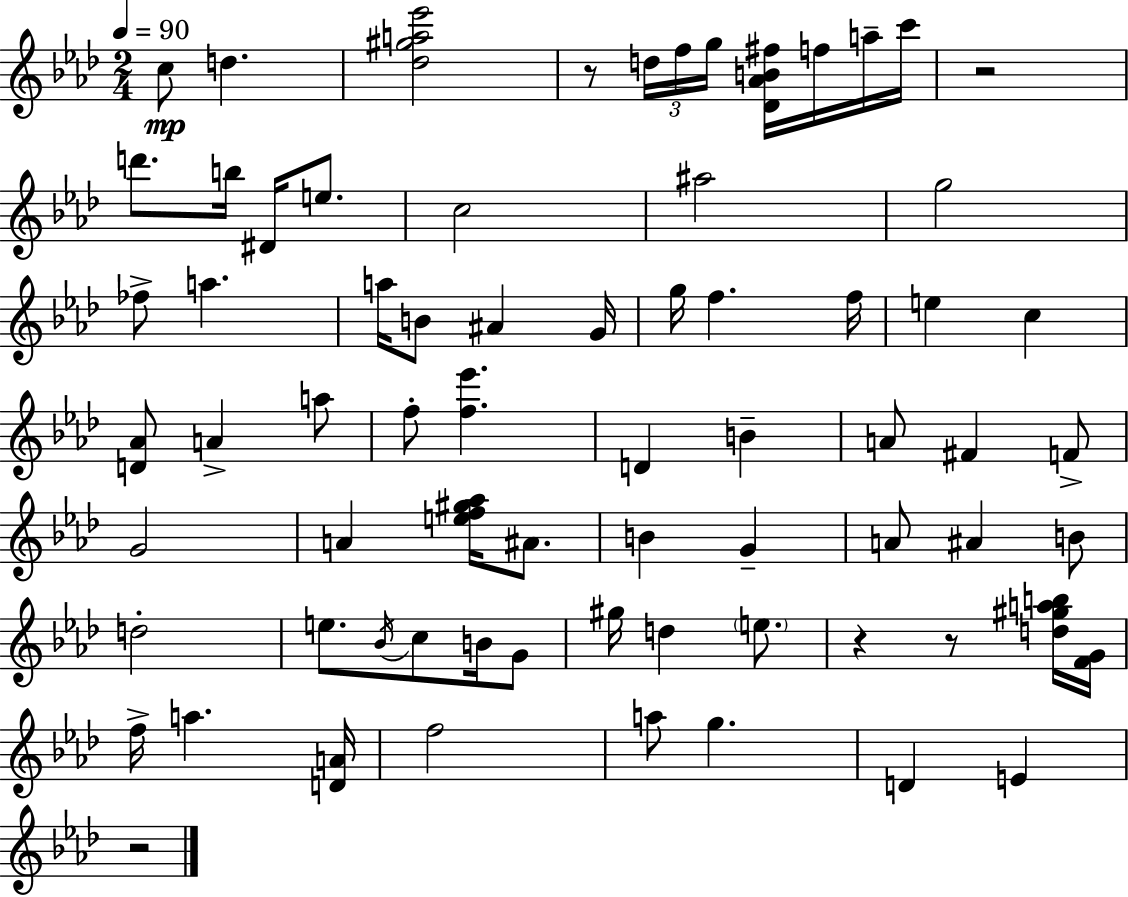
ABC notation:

X:1
T:
M:2/4
L:1/8
Q:1/4=90
K:Ab
!mp!c =d3 | [d^g=ae']4 | z (3=d/2 f/2 g/2 [_DA=B^f]/2 =f/2 !tenuto!=a/2 c'/2 | z4 |
=d'3/2 =b/2 ^D/2 =e3/2 | c4 | ^a4 | g4 |
!accent!_f =a3 | =a/2 =B ^A2 G/2 | g/2 f3 f/2 | =e2 c2 |
[=DA] !accent!=A2 =a | .f [fe']3 | =D2 !tenuto!=B2 | =A ^F2 !accent!=F |
G4 | =A2 [=ef^g_a]/2 ^A3/2 | =B2 !tenuto!G2 | =A ^A2 =B |
.=d4 | =e3/2 {/B/2} c =B/2 G | ^g/2 =d2 =e3/2 | z2 z [=d^g=a=b]/2 [F=G]/2 |
!accent!f/2 =a3 [=D=A]/2 | f4 | =a g3 | =D2 =E2 |
z4 |]